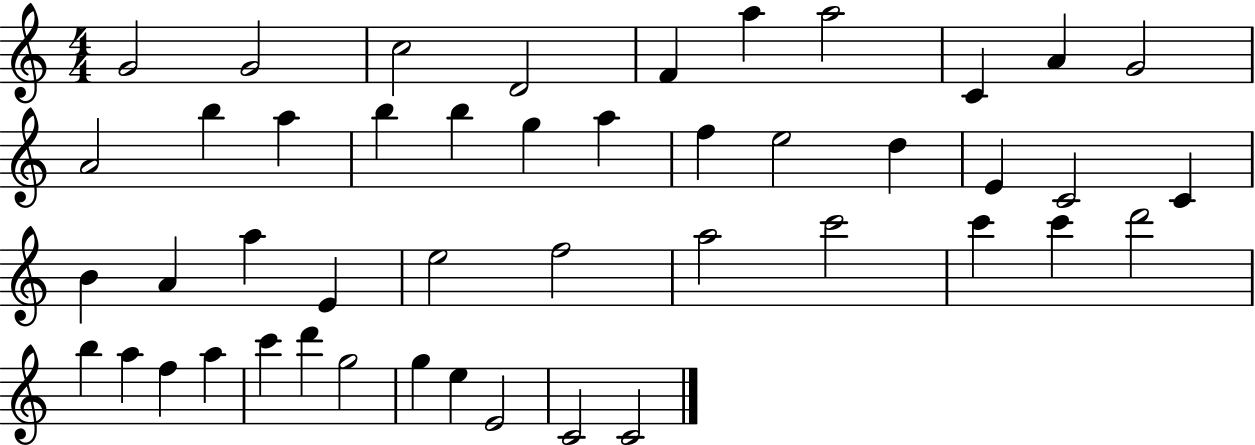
G4/h G4/h C5/h D4/h F4/q A5/q A5/h C4/q A4/q G4/h A4/h B5/q A5/q B5/q B5/q G5/q A5/q F5/q E5/h D5/q E4/q C4/h C4/q B4/q A4/q A5/q E4/q E5/h F5/h A5/h C6/h C6/q C6/q D6/h B5/q A5/q F5/q A5/q C6/q D6/q G5/h G5/q E5/q E4/h C4/h C4/h